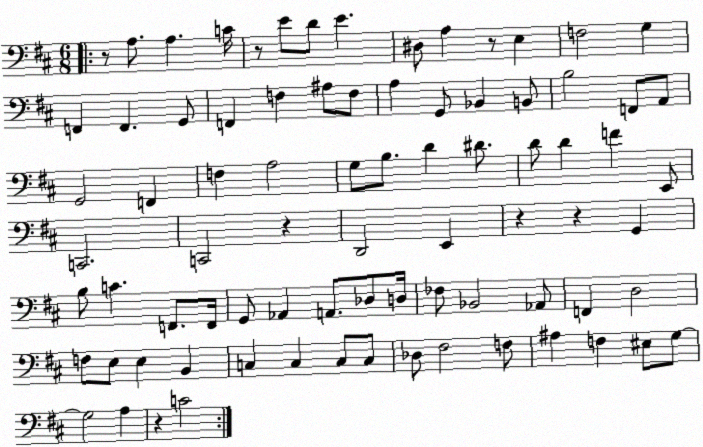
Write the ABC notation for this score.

X:1
T:
M:6/8
L:1/8
K:D clef=bass
|: z A,3/2 A,3 =C/2 | z E D E3 | ^D, A,2 z E,2 | =F,4 G,2 |
=F,,2 =F,,3 G,, | =F,,2 =F,2 ^A, =F, | A,2 G,, _B,,2 =B,, | B,4 =F,, A,, |
G,,4 =F,,2 | =F,2 A,4 | G, B,3/2 D2 ^D3/2 | D D2 =F2 E,, |
=C,,6 | =C,,4 z2 | D,,4 E,,2 | z2 z2 G,,2 |
B, =C3 =F,,3/2 =F,,/2 | G,, _A,,2 =A,,3/2 _D, =D,/2 | _F, _B,,4 _A,, | =F,,2 D,4 |
=F, E, E,2 B,,2 | =C,2 =C,2 =C, =C, | _D, F,4 =F, | ^A,2 =F,2 ^E, G,- |
G,4 A,2 | z2 =C4 :|